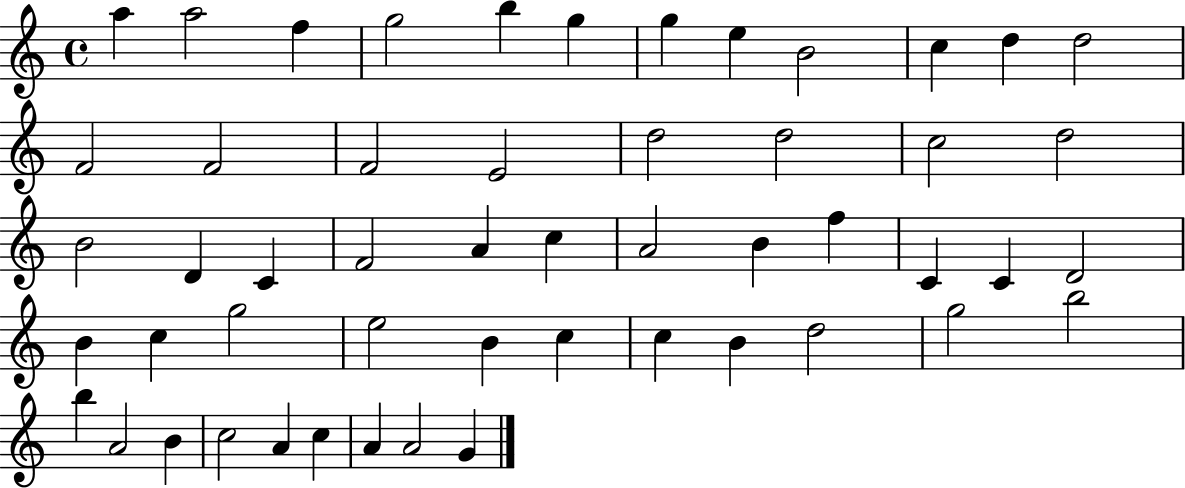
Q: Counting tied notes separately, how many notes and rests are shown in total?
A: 52